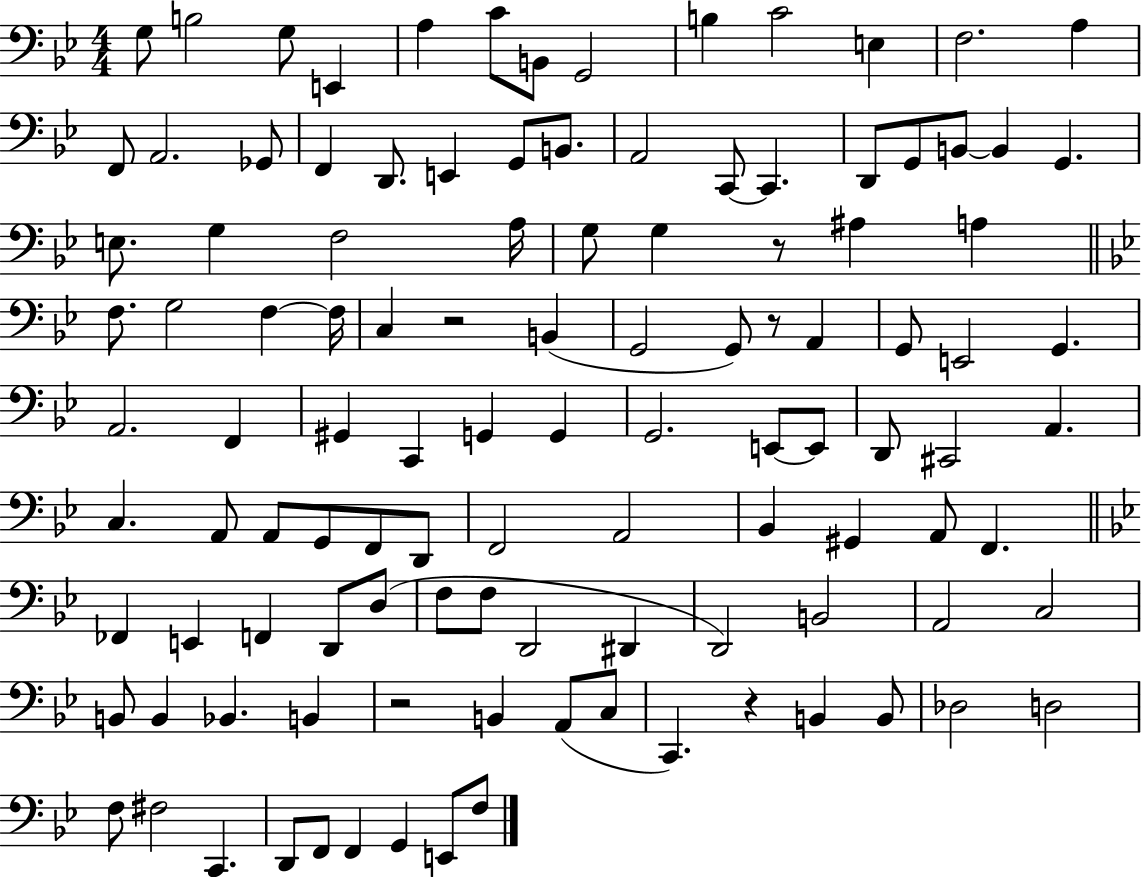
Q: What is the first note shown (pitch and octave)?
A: G3